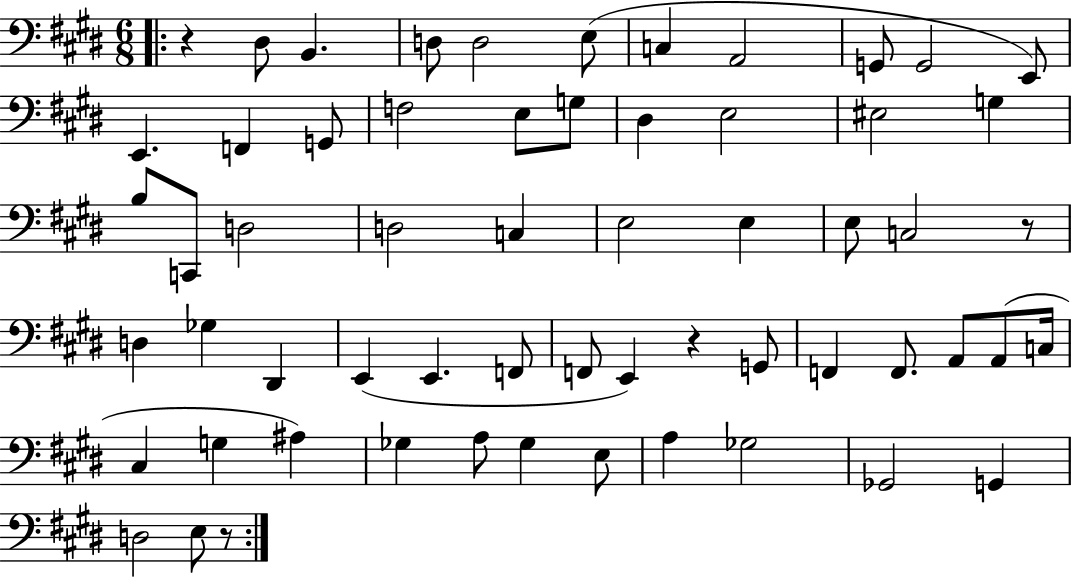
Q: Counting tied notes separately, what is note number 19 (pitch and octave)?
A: E#3